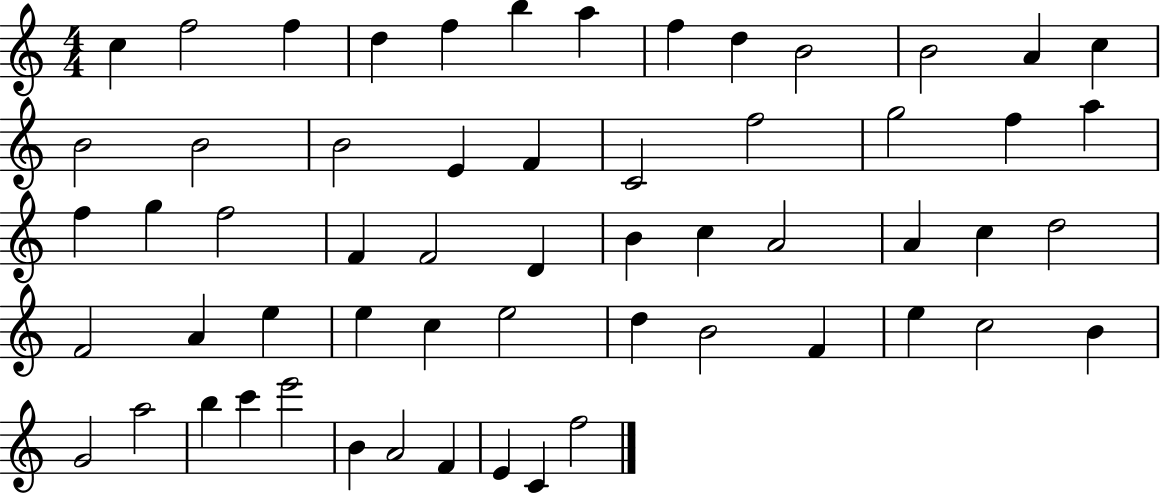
C5/q F5/h F5/q D5/q F5/q B5/q A5/q F5/q D5/q B4/h B4/h A4/q C5/q B4/h B4/h B4/h E4/q F4/q C4/h F5/h G5/h F5/q A5/q F5/q G5/q F5/h F4/q F4/h D4/q B4/q C5/q A4/h A4/q C5/q D5/h F4/h A4/q E5/q E5/q C5/q E5/h D5/q B4/h F4/q E5/q C5/h B4/q G4/h A5/h B5/q C6/q E6/h B4/q A4/h F4/q E4/q C4/q F5/h